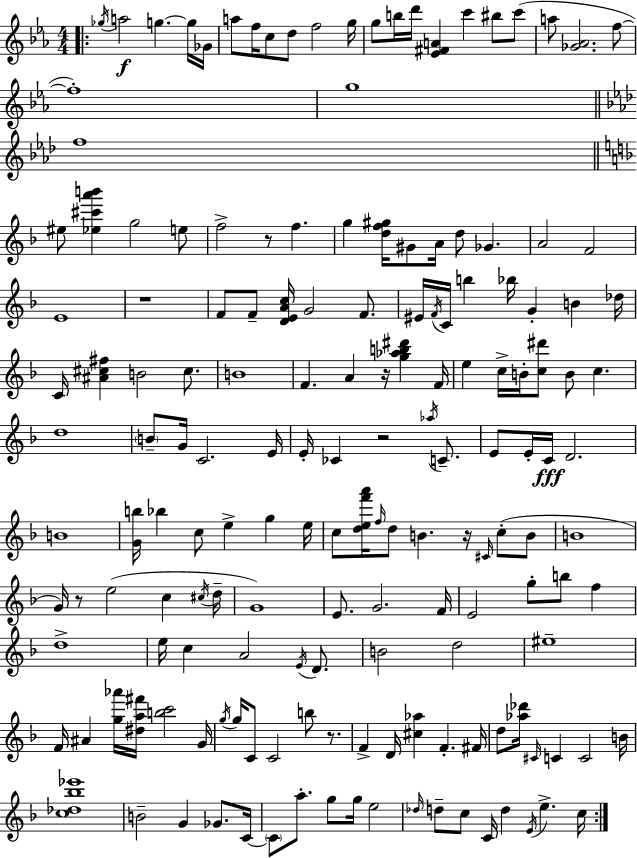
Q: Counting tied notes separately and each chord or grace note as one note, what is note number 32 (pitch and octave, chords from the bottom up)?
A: [D5,F5,G#5]